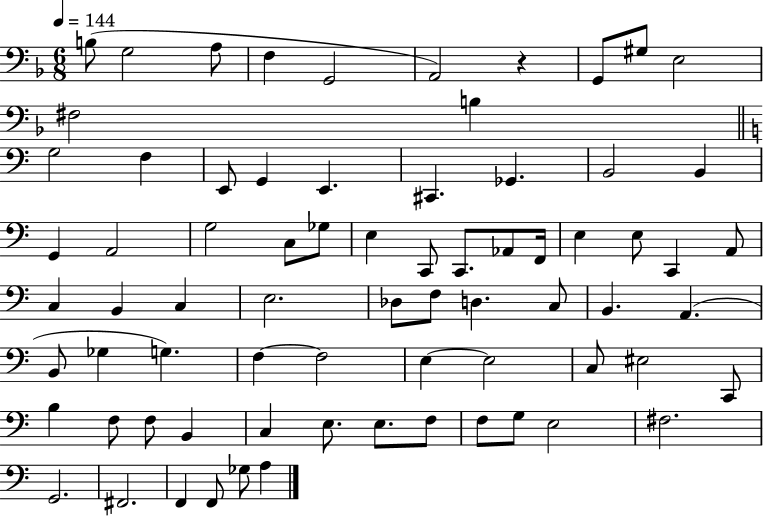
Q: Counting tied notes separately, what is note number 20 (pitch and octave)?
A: B2